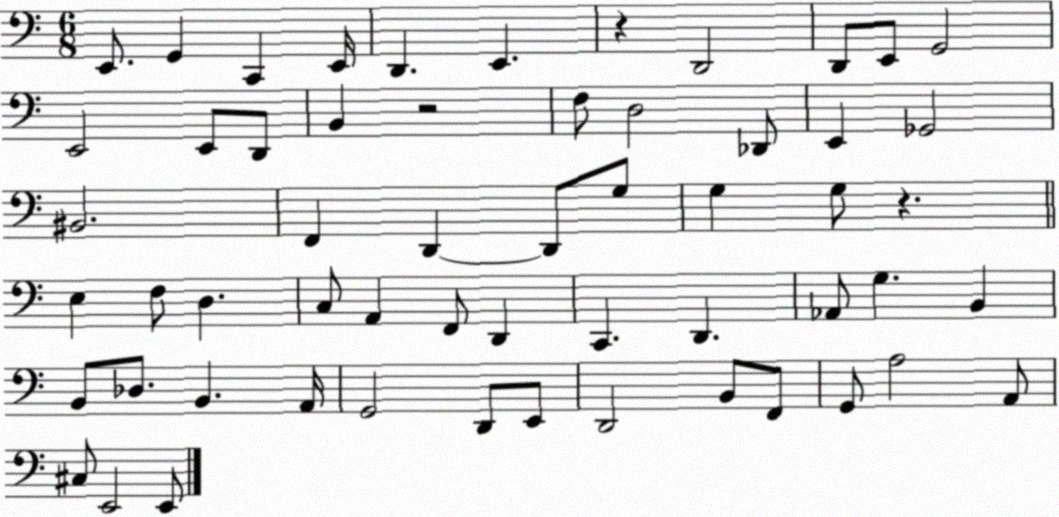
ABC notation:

X:1
T:
M:6/8
L:1/8
K:C clef=bass
E,,3/2 G,,2 C,,2 E,,/2 | D,,3 E,,3 | z2 D,,4 | D,, E,, G,,4 |
E,,4 E,, D,, | B,,2 z4 | F, D,4 _D,, | E,,2 _G,,4 |
^B,,6 | F,,2 D,,2- D,, G, | G,2 G, z3 ||
K:Am clef=bass
E,2 F, D,3 | C, A,,2 F,, D,,2 | C,,3 D,,3 | _A,, G,3 B,,2 |
B,, _D,3/2 B,,3 A,,/2 | G,,4 D,, E,, | D,,4 B,, F,, | G,, A,4 A,, |
^C, E,,4 E,, |]